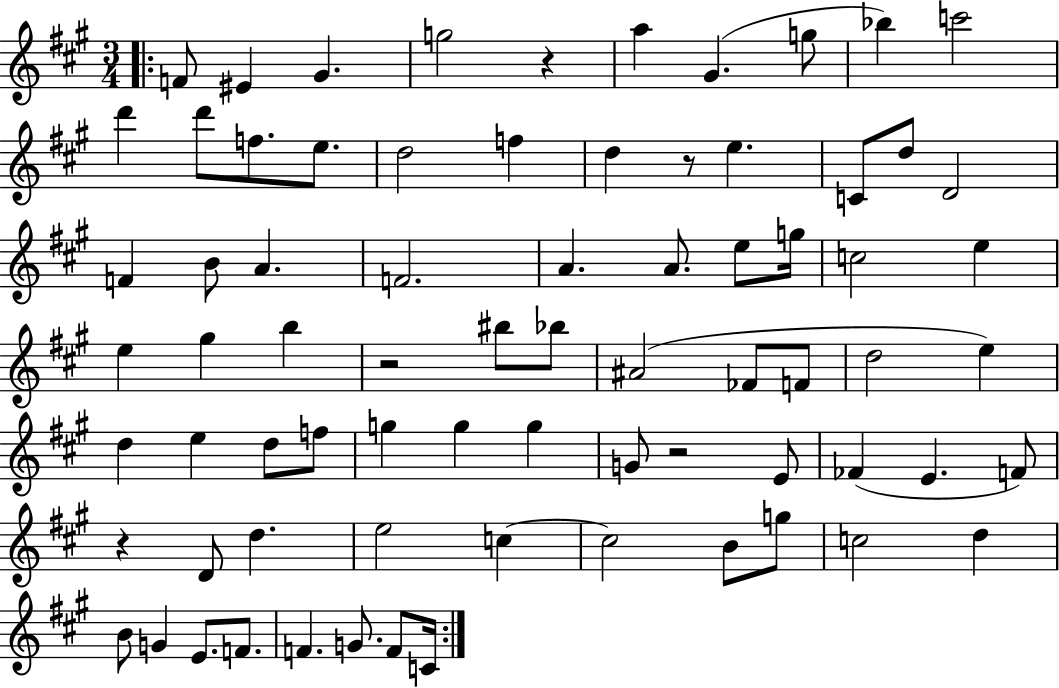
X:1
T:
M:3/4
L:1/8
K:A
|: =F ^E2 G3 | =g4 z2 | a2 (G3 =g | _b2) =c'4 |
d'2 d' =f3/2 e3/2 | d4 =f2 | d2 z e3 | =C d D4 |
=F2 B A3 | =F6 | A3 A3/2 e =g/2 | =c4 e2 |
e2 g2 b2 | z4 ^b _b | (^A4 _F =F | d4 e2) |
d2 e2 d =f | =g2 =g2 =g2 | =G z4 E | (_F2 E3 =F) |
z2 D d3 | e4 =c2- | =c4 B =g | =c4 d2 |
B =G2 E3/2 =F3/2 | =F3 =G3/2 =F =C/2 :|